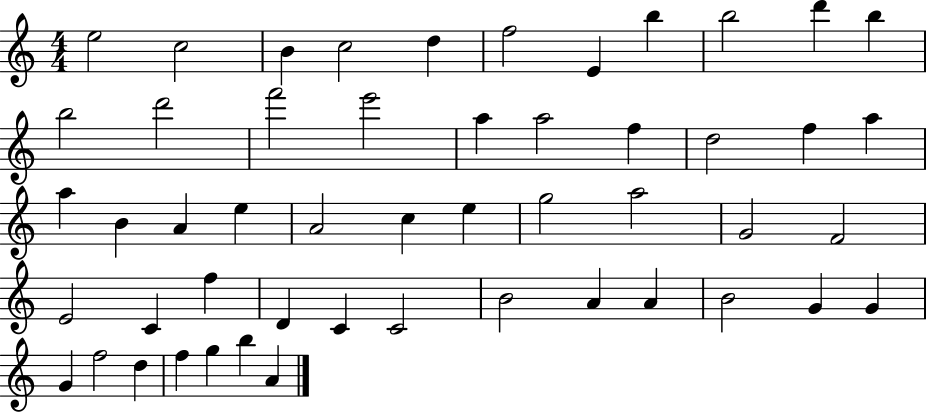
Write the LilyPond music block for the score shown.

{
  \clef treble
  \numericTimeSignature
  \time 4/4
  \key c \major
  e''2 c''2 | b'4 c''2 d''4 | f''2 e'4 b''4 | b''2 d'''4 b''4 | \break b''2 d'''2 | f'''2 e'''2 | a''4 a''2 f''4 | d''2 f''4 a''4 | \break a''4 b'4 a'4 e''4 | a'2 c''4 e''4 | g''2 a''2 | g'2 f'2 | \break e'2 c'4 f''4 | d'4 c'4 c'2 | b'2 a'4 a'4 | b'2 g'4 g'4 | \break g'4 f''2 d''4 | f''4 g''4 b''4 a'4 | \bar "|."
}